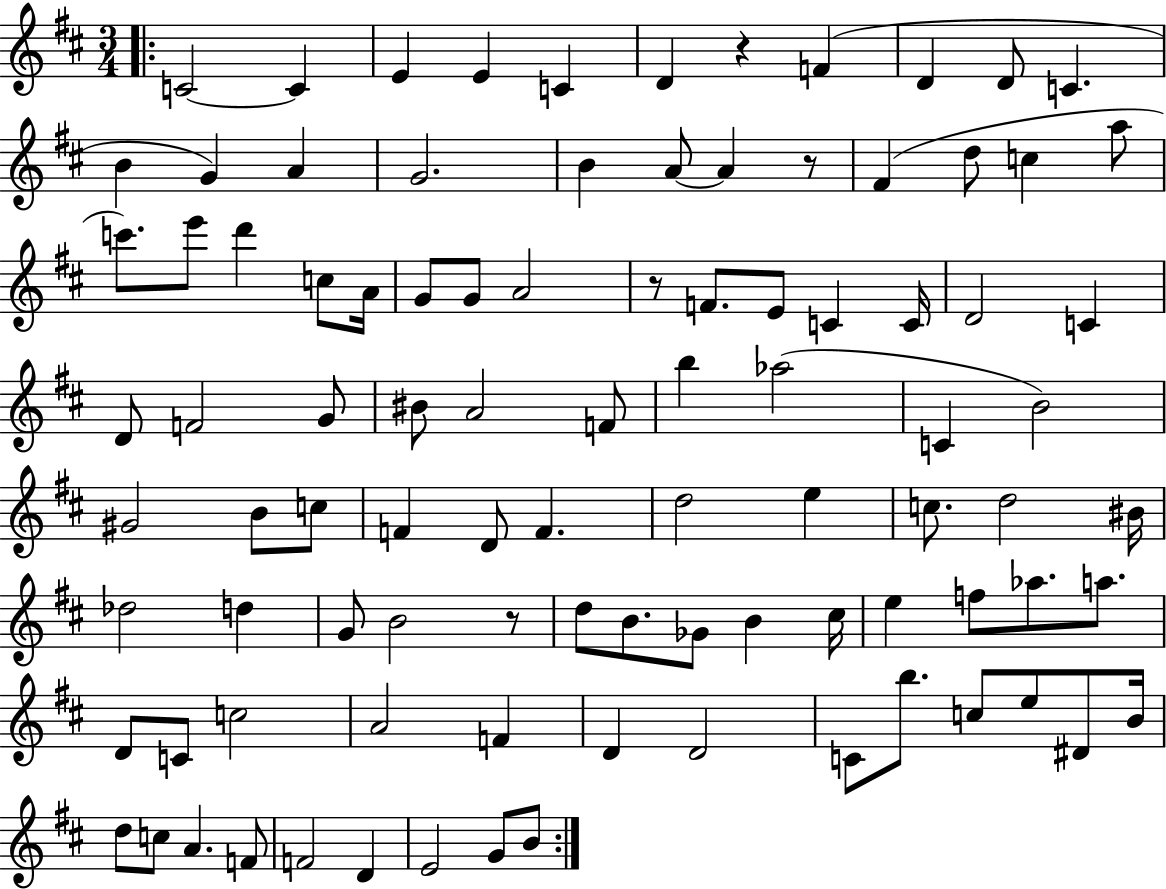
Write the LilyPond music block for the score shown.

{
  \clef treble
  \numericTimeSignature
  \time 3/4
  \key d \major
  \repeat volta 2 { \bar ".|:" c'2~ c'4 | e'4 e'4 c'4 | d'4 r4 f'4( | d'4 d'8 c'4. | \break b'4 g'4) a'4 | g'2. | b'4 a'8~ a'4 r8 | fis'4( d''8 c''4 a''8 | \break c'''8.) e'''8 d'''4 c''8 a'16 | g'8 g'8 a'2 | r8 f'8. e'8 c'4 c'16 | d'2 c'4 | \break d'8 f'2 g'8 | bis'8 a'2 f'8 | b''4 aes''2( | c'4 b'2) | \break gis'2 b'8 c''8 | f'4 d'8 f'4. | d''2 e''4 | c''8. d''2 bis'16 | \break des''2 d''4 | g'8 b'2 r8 | d''8 b'8. ges'8 b'4 cis''16 | e''4 f''8 aes''8. a''8. | \break d'8 c'8 c''2 | a'2 f'4 | d'4 d'2 | c'8 b''8. c''8 e''8 dis'8 b'16 | \break d''8 c''8 a'4. f'8 | f'2 d'4 | e'2 g'8 b'8 | }
}